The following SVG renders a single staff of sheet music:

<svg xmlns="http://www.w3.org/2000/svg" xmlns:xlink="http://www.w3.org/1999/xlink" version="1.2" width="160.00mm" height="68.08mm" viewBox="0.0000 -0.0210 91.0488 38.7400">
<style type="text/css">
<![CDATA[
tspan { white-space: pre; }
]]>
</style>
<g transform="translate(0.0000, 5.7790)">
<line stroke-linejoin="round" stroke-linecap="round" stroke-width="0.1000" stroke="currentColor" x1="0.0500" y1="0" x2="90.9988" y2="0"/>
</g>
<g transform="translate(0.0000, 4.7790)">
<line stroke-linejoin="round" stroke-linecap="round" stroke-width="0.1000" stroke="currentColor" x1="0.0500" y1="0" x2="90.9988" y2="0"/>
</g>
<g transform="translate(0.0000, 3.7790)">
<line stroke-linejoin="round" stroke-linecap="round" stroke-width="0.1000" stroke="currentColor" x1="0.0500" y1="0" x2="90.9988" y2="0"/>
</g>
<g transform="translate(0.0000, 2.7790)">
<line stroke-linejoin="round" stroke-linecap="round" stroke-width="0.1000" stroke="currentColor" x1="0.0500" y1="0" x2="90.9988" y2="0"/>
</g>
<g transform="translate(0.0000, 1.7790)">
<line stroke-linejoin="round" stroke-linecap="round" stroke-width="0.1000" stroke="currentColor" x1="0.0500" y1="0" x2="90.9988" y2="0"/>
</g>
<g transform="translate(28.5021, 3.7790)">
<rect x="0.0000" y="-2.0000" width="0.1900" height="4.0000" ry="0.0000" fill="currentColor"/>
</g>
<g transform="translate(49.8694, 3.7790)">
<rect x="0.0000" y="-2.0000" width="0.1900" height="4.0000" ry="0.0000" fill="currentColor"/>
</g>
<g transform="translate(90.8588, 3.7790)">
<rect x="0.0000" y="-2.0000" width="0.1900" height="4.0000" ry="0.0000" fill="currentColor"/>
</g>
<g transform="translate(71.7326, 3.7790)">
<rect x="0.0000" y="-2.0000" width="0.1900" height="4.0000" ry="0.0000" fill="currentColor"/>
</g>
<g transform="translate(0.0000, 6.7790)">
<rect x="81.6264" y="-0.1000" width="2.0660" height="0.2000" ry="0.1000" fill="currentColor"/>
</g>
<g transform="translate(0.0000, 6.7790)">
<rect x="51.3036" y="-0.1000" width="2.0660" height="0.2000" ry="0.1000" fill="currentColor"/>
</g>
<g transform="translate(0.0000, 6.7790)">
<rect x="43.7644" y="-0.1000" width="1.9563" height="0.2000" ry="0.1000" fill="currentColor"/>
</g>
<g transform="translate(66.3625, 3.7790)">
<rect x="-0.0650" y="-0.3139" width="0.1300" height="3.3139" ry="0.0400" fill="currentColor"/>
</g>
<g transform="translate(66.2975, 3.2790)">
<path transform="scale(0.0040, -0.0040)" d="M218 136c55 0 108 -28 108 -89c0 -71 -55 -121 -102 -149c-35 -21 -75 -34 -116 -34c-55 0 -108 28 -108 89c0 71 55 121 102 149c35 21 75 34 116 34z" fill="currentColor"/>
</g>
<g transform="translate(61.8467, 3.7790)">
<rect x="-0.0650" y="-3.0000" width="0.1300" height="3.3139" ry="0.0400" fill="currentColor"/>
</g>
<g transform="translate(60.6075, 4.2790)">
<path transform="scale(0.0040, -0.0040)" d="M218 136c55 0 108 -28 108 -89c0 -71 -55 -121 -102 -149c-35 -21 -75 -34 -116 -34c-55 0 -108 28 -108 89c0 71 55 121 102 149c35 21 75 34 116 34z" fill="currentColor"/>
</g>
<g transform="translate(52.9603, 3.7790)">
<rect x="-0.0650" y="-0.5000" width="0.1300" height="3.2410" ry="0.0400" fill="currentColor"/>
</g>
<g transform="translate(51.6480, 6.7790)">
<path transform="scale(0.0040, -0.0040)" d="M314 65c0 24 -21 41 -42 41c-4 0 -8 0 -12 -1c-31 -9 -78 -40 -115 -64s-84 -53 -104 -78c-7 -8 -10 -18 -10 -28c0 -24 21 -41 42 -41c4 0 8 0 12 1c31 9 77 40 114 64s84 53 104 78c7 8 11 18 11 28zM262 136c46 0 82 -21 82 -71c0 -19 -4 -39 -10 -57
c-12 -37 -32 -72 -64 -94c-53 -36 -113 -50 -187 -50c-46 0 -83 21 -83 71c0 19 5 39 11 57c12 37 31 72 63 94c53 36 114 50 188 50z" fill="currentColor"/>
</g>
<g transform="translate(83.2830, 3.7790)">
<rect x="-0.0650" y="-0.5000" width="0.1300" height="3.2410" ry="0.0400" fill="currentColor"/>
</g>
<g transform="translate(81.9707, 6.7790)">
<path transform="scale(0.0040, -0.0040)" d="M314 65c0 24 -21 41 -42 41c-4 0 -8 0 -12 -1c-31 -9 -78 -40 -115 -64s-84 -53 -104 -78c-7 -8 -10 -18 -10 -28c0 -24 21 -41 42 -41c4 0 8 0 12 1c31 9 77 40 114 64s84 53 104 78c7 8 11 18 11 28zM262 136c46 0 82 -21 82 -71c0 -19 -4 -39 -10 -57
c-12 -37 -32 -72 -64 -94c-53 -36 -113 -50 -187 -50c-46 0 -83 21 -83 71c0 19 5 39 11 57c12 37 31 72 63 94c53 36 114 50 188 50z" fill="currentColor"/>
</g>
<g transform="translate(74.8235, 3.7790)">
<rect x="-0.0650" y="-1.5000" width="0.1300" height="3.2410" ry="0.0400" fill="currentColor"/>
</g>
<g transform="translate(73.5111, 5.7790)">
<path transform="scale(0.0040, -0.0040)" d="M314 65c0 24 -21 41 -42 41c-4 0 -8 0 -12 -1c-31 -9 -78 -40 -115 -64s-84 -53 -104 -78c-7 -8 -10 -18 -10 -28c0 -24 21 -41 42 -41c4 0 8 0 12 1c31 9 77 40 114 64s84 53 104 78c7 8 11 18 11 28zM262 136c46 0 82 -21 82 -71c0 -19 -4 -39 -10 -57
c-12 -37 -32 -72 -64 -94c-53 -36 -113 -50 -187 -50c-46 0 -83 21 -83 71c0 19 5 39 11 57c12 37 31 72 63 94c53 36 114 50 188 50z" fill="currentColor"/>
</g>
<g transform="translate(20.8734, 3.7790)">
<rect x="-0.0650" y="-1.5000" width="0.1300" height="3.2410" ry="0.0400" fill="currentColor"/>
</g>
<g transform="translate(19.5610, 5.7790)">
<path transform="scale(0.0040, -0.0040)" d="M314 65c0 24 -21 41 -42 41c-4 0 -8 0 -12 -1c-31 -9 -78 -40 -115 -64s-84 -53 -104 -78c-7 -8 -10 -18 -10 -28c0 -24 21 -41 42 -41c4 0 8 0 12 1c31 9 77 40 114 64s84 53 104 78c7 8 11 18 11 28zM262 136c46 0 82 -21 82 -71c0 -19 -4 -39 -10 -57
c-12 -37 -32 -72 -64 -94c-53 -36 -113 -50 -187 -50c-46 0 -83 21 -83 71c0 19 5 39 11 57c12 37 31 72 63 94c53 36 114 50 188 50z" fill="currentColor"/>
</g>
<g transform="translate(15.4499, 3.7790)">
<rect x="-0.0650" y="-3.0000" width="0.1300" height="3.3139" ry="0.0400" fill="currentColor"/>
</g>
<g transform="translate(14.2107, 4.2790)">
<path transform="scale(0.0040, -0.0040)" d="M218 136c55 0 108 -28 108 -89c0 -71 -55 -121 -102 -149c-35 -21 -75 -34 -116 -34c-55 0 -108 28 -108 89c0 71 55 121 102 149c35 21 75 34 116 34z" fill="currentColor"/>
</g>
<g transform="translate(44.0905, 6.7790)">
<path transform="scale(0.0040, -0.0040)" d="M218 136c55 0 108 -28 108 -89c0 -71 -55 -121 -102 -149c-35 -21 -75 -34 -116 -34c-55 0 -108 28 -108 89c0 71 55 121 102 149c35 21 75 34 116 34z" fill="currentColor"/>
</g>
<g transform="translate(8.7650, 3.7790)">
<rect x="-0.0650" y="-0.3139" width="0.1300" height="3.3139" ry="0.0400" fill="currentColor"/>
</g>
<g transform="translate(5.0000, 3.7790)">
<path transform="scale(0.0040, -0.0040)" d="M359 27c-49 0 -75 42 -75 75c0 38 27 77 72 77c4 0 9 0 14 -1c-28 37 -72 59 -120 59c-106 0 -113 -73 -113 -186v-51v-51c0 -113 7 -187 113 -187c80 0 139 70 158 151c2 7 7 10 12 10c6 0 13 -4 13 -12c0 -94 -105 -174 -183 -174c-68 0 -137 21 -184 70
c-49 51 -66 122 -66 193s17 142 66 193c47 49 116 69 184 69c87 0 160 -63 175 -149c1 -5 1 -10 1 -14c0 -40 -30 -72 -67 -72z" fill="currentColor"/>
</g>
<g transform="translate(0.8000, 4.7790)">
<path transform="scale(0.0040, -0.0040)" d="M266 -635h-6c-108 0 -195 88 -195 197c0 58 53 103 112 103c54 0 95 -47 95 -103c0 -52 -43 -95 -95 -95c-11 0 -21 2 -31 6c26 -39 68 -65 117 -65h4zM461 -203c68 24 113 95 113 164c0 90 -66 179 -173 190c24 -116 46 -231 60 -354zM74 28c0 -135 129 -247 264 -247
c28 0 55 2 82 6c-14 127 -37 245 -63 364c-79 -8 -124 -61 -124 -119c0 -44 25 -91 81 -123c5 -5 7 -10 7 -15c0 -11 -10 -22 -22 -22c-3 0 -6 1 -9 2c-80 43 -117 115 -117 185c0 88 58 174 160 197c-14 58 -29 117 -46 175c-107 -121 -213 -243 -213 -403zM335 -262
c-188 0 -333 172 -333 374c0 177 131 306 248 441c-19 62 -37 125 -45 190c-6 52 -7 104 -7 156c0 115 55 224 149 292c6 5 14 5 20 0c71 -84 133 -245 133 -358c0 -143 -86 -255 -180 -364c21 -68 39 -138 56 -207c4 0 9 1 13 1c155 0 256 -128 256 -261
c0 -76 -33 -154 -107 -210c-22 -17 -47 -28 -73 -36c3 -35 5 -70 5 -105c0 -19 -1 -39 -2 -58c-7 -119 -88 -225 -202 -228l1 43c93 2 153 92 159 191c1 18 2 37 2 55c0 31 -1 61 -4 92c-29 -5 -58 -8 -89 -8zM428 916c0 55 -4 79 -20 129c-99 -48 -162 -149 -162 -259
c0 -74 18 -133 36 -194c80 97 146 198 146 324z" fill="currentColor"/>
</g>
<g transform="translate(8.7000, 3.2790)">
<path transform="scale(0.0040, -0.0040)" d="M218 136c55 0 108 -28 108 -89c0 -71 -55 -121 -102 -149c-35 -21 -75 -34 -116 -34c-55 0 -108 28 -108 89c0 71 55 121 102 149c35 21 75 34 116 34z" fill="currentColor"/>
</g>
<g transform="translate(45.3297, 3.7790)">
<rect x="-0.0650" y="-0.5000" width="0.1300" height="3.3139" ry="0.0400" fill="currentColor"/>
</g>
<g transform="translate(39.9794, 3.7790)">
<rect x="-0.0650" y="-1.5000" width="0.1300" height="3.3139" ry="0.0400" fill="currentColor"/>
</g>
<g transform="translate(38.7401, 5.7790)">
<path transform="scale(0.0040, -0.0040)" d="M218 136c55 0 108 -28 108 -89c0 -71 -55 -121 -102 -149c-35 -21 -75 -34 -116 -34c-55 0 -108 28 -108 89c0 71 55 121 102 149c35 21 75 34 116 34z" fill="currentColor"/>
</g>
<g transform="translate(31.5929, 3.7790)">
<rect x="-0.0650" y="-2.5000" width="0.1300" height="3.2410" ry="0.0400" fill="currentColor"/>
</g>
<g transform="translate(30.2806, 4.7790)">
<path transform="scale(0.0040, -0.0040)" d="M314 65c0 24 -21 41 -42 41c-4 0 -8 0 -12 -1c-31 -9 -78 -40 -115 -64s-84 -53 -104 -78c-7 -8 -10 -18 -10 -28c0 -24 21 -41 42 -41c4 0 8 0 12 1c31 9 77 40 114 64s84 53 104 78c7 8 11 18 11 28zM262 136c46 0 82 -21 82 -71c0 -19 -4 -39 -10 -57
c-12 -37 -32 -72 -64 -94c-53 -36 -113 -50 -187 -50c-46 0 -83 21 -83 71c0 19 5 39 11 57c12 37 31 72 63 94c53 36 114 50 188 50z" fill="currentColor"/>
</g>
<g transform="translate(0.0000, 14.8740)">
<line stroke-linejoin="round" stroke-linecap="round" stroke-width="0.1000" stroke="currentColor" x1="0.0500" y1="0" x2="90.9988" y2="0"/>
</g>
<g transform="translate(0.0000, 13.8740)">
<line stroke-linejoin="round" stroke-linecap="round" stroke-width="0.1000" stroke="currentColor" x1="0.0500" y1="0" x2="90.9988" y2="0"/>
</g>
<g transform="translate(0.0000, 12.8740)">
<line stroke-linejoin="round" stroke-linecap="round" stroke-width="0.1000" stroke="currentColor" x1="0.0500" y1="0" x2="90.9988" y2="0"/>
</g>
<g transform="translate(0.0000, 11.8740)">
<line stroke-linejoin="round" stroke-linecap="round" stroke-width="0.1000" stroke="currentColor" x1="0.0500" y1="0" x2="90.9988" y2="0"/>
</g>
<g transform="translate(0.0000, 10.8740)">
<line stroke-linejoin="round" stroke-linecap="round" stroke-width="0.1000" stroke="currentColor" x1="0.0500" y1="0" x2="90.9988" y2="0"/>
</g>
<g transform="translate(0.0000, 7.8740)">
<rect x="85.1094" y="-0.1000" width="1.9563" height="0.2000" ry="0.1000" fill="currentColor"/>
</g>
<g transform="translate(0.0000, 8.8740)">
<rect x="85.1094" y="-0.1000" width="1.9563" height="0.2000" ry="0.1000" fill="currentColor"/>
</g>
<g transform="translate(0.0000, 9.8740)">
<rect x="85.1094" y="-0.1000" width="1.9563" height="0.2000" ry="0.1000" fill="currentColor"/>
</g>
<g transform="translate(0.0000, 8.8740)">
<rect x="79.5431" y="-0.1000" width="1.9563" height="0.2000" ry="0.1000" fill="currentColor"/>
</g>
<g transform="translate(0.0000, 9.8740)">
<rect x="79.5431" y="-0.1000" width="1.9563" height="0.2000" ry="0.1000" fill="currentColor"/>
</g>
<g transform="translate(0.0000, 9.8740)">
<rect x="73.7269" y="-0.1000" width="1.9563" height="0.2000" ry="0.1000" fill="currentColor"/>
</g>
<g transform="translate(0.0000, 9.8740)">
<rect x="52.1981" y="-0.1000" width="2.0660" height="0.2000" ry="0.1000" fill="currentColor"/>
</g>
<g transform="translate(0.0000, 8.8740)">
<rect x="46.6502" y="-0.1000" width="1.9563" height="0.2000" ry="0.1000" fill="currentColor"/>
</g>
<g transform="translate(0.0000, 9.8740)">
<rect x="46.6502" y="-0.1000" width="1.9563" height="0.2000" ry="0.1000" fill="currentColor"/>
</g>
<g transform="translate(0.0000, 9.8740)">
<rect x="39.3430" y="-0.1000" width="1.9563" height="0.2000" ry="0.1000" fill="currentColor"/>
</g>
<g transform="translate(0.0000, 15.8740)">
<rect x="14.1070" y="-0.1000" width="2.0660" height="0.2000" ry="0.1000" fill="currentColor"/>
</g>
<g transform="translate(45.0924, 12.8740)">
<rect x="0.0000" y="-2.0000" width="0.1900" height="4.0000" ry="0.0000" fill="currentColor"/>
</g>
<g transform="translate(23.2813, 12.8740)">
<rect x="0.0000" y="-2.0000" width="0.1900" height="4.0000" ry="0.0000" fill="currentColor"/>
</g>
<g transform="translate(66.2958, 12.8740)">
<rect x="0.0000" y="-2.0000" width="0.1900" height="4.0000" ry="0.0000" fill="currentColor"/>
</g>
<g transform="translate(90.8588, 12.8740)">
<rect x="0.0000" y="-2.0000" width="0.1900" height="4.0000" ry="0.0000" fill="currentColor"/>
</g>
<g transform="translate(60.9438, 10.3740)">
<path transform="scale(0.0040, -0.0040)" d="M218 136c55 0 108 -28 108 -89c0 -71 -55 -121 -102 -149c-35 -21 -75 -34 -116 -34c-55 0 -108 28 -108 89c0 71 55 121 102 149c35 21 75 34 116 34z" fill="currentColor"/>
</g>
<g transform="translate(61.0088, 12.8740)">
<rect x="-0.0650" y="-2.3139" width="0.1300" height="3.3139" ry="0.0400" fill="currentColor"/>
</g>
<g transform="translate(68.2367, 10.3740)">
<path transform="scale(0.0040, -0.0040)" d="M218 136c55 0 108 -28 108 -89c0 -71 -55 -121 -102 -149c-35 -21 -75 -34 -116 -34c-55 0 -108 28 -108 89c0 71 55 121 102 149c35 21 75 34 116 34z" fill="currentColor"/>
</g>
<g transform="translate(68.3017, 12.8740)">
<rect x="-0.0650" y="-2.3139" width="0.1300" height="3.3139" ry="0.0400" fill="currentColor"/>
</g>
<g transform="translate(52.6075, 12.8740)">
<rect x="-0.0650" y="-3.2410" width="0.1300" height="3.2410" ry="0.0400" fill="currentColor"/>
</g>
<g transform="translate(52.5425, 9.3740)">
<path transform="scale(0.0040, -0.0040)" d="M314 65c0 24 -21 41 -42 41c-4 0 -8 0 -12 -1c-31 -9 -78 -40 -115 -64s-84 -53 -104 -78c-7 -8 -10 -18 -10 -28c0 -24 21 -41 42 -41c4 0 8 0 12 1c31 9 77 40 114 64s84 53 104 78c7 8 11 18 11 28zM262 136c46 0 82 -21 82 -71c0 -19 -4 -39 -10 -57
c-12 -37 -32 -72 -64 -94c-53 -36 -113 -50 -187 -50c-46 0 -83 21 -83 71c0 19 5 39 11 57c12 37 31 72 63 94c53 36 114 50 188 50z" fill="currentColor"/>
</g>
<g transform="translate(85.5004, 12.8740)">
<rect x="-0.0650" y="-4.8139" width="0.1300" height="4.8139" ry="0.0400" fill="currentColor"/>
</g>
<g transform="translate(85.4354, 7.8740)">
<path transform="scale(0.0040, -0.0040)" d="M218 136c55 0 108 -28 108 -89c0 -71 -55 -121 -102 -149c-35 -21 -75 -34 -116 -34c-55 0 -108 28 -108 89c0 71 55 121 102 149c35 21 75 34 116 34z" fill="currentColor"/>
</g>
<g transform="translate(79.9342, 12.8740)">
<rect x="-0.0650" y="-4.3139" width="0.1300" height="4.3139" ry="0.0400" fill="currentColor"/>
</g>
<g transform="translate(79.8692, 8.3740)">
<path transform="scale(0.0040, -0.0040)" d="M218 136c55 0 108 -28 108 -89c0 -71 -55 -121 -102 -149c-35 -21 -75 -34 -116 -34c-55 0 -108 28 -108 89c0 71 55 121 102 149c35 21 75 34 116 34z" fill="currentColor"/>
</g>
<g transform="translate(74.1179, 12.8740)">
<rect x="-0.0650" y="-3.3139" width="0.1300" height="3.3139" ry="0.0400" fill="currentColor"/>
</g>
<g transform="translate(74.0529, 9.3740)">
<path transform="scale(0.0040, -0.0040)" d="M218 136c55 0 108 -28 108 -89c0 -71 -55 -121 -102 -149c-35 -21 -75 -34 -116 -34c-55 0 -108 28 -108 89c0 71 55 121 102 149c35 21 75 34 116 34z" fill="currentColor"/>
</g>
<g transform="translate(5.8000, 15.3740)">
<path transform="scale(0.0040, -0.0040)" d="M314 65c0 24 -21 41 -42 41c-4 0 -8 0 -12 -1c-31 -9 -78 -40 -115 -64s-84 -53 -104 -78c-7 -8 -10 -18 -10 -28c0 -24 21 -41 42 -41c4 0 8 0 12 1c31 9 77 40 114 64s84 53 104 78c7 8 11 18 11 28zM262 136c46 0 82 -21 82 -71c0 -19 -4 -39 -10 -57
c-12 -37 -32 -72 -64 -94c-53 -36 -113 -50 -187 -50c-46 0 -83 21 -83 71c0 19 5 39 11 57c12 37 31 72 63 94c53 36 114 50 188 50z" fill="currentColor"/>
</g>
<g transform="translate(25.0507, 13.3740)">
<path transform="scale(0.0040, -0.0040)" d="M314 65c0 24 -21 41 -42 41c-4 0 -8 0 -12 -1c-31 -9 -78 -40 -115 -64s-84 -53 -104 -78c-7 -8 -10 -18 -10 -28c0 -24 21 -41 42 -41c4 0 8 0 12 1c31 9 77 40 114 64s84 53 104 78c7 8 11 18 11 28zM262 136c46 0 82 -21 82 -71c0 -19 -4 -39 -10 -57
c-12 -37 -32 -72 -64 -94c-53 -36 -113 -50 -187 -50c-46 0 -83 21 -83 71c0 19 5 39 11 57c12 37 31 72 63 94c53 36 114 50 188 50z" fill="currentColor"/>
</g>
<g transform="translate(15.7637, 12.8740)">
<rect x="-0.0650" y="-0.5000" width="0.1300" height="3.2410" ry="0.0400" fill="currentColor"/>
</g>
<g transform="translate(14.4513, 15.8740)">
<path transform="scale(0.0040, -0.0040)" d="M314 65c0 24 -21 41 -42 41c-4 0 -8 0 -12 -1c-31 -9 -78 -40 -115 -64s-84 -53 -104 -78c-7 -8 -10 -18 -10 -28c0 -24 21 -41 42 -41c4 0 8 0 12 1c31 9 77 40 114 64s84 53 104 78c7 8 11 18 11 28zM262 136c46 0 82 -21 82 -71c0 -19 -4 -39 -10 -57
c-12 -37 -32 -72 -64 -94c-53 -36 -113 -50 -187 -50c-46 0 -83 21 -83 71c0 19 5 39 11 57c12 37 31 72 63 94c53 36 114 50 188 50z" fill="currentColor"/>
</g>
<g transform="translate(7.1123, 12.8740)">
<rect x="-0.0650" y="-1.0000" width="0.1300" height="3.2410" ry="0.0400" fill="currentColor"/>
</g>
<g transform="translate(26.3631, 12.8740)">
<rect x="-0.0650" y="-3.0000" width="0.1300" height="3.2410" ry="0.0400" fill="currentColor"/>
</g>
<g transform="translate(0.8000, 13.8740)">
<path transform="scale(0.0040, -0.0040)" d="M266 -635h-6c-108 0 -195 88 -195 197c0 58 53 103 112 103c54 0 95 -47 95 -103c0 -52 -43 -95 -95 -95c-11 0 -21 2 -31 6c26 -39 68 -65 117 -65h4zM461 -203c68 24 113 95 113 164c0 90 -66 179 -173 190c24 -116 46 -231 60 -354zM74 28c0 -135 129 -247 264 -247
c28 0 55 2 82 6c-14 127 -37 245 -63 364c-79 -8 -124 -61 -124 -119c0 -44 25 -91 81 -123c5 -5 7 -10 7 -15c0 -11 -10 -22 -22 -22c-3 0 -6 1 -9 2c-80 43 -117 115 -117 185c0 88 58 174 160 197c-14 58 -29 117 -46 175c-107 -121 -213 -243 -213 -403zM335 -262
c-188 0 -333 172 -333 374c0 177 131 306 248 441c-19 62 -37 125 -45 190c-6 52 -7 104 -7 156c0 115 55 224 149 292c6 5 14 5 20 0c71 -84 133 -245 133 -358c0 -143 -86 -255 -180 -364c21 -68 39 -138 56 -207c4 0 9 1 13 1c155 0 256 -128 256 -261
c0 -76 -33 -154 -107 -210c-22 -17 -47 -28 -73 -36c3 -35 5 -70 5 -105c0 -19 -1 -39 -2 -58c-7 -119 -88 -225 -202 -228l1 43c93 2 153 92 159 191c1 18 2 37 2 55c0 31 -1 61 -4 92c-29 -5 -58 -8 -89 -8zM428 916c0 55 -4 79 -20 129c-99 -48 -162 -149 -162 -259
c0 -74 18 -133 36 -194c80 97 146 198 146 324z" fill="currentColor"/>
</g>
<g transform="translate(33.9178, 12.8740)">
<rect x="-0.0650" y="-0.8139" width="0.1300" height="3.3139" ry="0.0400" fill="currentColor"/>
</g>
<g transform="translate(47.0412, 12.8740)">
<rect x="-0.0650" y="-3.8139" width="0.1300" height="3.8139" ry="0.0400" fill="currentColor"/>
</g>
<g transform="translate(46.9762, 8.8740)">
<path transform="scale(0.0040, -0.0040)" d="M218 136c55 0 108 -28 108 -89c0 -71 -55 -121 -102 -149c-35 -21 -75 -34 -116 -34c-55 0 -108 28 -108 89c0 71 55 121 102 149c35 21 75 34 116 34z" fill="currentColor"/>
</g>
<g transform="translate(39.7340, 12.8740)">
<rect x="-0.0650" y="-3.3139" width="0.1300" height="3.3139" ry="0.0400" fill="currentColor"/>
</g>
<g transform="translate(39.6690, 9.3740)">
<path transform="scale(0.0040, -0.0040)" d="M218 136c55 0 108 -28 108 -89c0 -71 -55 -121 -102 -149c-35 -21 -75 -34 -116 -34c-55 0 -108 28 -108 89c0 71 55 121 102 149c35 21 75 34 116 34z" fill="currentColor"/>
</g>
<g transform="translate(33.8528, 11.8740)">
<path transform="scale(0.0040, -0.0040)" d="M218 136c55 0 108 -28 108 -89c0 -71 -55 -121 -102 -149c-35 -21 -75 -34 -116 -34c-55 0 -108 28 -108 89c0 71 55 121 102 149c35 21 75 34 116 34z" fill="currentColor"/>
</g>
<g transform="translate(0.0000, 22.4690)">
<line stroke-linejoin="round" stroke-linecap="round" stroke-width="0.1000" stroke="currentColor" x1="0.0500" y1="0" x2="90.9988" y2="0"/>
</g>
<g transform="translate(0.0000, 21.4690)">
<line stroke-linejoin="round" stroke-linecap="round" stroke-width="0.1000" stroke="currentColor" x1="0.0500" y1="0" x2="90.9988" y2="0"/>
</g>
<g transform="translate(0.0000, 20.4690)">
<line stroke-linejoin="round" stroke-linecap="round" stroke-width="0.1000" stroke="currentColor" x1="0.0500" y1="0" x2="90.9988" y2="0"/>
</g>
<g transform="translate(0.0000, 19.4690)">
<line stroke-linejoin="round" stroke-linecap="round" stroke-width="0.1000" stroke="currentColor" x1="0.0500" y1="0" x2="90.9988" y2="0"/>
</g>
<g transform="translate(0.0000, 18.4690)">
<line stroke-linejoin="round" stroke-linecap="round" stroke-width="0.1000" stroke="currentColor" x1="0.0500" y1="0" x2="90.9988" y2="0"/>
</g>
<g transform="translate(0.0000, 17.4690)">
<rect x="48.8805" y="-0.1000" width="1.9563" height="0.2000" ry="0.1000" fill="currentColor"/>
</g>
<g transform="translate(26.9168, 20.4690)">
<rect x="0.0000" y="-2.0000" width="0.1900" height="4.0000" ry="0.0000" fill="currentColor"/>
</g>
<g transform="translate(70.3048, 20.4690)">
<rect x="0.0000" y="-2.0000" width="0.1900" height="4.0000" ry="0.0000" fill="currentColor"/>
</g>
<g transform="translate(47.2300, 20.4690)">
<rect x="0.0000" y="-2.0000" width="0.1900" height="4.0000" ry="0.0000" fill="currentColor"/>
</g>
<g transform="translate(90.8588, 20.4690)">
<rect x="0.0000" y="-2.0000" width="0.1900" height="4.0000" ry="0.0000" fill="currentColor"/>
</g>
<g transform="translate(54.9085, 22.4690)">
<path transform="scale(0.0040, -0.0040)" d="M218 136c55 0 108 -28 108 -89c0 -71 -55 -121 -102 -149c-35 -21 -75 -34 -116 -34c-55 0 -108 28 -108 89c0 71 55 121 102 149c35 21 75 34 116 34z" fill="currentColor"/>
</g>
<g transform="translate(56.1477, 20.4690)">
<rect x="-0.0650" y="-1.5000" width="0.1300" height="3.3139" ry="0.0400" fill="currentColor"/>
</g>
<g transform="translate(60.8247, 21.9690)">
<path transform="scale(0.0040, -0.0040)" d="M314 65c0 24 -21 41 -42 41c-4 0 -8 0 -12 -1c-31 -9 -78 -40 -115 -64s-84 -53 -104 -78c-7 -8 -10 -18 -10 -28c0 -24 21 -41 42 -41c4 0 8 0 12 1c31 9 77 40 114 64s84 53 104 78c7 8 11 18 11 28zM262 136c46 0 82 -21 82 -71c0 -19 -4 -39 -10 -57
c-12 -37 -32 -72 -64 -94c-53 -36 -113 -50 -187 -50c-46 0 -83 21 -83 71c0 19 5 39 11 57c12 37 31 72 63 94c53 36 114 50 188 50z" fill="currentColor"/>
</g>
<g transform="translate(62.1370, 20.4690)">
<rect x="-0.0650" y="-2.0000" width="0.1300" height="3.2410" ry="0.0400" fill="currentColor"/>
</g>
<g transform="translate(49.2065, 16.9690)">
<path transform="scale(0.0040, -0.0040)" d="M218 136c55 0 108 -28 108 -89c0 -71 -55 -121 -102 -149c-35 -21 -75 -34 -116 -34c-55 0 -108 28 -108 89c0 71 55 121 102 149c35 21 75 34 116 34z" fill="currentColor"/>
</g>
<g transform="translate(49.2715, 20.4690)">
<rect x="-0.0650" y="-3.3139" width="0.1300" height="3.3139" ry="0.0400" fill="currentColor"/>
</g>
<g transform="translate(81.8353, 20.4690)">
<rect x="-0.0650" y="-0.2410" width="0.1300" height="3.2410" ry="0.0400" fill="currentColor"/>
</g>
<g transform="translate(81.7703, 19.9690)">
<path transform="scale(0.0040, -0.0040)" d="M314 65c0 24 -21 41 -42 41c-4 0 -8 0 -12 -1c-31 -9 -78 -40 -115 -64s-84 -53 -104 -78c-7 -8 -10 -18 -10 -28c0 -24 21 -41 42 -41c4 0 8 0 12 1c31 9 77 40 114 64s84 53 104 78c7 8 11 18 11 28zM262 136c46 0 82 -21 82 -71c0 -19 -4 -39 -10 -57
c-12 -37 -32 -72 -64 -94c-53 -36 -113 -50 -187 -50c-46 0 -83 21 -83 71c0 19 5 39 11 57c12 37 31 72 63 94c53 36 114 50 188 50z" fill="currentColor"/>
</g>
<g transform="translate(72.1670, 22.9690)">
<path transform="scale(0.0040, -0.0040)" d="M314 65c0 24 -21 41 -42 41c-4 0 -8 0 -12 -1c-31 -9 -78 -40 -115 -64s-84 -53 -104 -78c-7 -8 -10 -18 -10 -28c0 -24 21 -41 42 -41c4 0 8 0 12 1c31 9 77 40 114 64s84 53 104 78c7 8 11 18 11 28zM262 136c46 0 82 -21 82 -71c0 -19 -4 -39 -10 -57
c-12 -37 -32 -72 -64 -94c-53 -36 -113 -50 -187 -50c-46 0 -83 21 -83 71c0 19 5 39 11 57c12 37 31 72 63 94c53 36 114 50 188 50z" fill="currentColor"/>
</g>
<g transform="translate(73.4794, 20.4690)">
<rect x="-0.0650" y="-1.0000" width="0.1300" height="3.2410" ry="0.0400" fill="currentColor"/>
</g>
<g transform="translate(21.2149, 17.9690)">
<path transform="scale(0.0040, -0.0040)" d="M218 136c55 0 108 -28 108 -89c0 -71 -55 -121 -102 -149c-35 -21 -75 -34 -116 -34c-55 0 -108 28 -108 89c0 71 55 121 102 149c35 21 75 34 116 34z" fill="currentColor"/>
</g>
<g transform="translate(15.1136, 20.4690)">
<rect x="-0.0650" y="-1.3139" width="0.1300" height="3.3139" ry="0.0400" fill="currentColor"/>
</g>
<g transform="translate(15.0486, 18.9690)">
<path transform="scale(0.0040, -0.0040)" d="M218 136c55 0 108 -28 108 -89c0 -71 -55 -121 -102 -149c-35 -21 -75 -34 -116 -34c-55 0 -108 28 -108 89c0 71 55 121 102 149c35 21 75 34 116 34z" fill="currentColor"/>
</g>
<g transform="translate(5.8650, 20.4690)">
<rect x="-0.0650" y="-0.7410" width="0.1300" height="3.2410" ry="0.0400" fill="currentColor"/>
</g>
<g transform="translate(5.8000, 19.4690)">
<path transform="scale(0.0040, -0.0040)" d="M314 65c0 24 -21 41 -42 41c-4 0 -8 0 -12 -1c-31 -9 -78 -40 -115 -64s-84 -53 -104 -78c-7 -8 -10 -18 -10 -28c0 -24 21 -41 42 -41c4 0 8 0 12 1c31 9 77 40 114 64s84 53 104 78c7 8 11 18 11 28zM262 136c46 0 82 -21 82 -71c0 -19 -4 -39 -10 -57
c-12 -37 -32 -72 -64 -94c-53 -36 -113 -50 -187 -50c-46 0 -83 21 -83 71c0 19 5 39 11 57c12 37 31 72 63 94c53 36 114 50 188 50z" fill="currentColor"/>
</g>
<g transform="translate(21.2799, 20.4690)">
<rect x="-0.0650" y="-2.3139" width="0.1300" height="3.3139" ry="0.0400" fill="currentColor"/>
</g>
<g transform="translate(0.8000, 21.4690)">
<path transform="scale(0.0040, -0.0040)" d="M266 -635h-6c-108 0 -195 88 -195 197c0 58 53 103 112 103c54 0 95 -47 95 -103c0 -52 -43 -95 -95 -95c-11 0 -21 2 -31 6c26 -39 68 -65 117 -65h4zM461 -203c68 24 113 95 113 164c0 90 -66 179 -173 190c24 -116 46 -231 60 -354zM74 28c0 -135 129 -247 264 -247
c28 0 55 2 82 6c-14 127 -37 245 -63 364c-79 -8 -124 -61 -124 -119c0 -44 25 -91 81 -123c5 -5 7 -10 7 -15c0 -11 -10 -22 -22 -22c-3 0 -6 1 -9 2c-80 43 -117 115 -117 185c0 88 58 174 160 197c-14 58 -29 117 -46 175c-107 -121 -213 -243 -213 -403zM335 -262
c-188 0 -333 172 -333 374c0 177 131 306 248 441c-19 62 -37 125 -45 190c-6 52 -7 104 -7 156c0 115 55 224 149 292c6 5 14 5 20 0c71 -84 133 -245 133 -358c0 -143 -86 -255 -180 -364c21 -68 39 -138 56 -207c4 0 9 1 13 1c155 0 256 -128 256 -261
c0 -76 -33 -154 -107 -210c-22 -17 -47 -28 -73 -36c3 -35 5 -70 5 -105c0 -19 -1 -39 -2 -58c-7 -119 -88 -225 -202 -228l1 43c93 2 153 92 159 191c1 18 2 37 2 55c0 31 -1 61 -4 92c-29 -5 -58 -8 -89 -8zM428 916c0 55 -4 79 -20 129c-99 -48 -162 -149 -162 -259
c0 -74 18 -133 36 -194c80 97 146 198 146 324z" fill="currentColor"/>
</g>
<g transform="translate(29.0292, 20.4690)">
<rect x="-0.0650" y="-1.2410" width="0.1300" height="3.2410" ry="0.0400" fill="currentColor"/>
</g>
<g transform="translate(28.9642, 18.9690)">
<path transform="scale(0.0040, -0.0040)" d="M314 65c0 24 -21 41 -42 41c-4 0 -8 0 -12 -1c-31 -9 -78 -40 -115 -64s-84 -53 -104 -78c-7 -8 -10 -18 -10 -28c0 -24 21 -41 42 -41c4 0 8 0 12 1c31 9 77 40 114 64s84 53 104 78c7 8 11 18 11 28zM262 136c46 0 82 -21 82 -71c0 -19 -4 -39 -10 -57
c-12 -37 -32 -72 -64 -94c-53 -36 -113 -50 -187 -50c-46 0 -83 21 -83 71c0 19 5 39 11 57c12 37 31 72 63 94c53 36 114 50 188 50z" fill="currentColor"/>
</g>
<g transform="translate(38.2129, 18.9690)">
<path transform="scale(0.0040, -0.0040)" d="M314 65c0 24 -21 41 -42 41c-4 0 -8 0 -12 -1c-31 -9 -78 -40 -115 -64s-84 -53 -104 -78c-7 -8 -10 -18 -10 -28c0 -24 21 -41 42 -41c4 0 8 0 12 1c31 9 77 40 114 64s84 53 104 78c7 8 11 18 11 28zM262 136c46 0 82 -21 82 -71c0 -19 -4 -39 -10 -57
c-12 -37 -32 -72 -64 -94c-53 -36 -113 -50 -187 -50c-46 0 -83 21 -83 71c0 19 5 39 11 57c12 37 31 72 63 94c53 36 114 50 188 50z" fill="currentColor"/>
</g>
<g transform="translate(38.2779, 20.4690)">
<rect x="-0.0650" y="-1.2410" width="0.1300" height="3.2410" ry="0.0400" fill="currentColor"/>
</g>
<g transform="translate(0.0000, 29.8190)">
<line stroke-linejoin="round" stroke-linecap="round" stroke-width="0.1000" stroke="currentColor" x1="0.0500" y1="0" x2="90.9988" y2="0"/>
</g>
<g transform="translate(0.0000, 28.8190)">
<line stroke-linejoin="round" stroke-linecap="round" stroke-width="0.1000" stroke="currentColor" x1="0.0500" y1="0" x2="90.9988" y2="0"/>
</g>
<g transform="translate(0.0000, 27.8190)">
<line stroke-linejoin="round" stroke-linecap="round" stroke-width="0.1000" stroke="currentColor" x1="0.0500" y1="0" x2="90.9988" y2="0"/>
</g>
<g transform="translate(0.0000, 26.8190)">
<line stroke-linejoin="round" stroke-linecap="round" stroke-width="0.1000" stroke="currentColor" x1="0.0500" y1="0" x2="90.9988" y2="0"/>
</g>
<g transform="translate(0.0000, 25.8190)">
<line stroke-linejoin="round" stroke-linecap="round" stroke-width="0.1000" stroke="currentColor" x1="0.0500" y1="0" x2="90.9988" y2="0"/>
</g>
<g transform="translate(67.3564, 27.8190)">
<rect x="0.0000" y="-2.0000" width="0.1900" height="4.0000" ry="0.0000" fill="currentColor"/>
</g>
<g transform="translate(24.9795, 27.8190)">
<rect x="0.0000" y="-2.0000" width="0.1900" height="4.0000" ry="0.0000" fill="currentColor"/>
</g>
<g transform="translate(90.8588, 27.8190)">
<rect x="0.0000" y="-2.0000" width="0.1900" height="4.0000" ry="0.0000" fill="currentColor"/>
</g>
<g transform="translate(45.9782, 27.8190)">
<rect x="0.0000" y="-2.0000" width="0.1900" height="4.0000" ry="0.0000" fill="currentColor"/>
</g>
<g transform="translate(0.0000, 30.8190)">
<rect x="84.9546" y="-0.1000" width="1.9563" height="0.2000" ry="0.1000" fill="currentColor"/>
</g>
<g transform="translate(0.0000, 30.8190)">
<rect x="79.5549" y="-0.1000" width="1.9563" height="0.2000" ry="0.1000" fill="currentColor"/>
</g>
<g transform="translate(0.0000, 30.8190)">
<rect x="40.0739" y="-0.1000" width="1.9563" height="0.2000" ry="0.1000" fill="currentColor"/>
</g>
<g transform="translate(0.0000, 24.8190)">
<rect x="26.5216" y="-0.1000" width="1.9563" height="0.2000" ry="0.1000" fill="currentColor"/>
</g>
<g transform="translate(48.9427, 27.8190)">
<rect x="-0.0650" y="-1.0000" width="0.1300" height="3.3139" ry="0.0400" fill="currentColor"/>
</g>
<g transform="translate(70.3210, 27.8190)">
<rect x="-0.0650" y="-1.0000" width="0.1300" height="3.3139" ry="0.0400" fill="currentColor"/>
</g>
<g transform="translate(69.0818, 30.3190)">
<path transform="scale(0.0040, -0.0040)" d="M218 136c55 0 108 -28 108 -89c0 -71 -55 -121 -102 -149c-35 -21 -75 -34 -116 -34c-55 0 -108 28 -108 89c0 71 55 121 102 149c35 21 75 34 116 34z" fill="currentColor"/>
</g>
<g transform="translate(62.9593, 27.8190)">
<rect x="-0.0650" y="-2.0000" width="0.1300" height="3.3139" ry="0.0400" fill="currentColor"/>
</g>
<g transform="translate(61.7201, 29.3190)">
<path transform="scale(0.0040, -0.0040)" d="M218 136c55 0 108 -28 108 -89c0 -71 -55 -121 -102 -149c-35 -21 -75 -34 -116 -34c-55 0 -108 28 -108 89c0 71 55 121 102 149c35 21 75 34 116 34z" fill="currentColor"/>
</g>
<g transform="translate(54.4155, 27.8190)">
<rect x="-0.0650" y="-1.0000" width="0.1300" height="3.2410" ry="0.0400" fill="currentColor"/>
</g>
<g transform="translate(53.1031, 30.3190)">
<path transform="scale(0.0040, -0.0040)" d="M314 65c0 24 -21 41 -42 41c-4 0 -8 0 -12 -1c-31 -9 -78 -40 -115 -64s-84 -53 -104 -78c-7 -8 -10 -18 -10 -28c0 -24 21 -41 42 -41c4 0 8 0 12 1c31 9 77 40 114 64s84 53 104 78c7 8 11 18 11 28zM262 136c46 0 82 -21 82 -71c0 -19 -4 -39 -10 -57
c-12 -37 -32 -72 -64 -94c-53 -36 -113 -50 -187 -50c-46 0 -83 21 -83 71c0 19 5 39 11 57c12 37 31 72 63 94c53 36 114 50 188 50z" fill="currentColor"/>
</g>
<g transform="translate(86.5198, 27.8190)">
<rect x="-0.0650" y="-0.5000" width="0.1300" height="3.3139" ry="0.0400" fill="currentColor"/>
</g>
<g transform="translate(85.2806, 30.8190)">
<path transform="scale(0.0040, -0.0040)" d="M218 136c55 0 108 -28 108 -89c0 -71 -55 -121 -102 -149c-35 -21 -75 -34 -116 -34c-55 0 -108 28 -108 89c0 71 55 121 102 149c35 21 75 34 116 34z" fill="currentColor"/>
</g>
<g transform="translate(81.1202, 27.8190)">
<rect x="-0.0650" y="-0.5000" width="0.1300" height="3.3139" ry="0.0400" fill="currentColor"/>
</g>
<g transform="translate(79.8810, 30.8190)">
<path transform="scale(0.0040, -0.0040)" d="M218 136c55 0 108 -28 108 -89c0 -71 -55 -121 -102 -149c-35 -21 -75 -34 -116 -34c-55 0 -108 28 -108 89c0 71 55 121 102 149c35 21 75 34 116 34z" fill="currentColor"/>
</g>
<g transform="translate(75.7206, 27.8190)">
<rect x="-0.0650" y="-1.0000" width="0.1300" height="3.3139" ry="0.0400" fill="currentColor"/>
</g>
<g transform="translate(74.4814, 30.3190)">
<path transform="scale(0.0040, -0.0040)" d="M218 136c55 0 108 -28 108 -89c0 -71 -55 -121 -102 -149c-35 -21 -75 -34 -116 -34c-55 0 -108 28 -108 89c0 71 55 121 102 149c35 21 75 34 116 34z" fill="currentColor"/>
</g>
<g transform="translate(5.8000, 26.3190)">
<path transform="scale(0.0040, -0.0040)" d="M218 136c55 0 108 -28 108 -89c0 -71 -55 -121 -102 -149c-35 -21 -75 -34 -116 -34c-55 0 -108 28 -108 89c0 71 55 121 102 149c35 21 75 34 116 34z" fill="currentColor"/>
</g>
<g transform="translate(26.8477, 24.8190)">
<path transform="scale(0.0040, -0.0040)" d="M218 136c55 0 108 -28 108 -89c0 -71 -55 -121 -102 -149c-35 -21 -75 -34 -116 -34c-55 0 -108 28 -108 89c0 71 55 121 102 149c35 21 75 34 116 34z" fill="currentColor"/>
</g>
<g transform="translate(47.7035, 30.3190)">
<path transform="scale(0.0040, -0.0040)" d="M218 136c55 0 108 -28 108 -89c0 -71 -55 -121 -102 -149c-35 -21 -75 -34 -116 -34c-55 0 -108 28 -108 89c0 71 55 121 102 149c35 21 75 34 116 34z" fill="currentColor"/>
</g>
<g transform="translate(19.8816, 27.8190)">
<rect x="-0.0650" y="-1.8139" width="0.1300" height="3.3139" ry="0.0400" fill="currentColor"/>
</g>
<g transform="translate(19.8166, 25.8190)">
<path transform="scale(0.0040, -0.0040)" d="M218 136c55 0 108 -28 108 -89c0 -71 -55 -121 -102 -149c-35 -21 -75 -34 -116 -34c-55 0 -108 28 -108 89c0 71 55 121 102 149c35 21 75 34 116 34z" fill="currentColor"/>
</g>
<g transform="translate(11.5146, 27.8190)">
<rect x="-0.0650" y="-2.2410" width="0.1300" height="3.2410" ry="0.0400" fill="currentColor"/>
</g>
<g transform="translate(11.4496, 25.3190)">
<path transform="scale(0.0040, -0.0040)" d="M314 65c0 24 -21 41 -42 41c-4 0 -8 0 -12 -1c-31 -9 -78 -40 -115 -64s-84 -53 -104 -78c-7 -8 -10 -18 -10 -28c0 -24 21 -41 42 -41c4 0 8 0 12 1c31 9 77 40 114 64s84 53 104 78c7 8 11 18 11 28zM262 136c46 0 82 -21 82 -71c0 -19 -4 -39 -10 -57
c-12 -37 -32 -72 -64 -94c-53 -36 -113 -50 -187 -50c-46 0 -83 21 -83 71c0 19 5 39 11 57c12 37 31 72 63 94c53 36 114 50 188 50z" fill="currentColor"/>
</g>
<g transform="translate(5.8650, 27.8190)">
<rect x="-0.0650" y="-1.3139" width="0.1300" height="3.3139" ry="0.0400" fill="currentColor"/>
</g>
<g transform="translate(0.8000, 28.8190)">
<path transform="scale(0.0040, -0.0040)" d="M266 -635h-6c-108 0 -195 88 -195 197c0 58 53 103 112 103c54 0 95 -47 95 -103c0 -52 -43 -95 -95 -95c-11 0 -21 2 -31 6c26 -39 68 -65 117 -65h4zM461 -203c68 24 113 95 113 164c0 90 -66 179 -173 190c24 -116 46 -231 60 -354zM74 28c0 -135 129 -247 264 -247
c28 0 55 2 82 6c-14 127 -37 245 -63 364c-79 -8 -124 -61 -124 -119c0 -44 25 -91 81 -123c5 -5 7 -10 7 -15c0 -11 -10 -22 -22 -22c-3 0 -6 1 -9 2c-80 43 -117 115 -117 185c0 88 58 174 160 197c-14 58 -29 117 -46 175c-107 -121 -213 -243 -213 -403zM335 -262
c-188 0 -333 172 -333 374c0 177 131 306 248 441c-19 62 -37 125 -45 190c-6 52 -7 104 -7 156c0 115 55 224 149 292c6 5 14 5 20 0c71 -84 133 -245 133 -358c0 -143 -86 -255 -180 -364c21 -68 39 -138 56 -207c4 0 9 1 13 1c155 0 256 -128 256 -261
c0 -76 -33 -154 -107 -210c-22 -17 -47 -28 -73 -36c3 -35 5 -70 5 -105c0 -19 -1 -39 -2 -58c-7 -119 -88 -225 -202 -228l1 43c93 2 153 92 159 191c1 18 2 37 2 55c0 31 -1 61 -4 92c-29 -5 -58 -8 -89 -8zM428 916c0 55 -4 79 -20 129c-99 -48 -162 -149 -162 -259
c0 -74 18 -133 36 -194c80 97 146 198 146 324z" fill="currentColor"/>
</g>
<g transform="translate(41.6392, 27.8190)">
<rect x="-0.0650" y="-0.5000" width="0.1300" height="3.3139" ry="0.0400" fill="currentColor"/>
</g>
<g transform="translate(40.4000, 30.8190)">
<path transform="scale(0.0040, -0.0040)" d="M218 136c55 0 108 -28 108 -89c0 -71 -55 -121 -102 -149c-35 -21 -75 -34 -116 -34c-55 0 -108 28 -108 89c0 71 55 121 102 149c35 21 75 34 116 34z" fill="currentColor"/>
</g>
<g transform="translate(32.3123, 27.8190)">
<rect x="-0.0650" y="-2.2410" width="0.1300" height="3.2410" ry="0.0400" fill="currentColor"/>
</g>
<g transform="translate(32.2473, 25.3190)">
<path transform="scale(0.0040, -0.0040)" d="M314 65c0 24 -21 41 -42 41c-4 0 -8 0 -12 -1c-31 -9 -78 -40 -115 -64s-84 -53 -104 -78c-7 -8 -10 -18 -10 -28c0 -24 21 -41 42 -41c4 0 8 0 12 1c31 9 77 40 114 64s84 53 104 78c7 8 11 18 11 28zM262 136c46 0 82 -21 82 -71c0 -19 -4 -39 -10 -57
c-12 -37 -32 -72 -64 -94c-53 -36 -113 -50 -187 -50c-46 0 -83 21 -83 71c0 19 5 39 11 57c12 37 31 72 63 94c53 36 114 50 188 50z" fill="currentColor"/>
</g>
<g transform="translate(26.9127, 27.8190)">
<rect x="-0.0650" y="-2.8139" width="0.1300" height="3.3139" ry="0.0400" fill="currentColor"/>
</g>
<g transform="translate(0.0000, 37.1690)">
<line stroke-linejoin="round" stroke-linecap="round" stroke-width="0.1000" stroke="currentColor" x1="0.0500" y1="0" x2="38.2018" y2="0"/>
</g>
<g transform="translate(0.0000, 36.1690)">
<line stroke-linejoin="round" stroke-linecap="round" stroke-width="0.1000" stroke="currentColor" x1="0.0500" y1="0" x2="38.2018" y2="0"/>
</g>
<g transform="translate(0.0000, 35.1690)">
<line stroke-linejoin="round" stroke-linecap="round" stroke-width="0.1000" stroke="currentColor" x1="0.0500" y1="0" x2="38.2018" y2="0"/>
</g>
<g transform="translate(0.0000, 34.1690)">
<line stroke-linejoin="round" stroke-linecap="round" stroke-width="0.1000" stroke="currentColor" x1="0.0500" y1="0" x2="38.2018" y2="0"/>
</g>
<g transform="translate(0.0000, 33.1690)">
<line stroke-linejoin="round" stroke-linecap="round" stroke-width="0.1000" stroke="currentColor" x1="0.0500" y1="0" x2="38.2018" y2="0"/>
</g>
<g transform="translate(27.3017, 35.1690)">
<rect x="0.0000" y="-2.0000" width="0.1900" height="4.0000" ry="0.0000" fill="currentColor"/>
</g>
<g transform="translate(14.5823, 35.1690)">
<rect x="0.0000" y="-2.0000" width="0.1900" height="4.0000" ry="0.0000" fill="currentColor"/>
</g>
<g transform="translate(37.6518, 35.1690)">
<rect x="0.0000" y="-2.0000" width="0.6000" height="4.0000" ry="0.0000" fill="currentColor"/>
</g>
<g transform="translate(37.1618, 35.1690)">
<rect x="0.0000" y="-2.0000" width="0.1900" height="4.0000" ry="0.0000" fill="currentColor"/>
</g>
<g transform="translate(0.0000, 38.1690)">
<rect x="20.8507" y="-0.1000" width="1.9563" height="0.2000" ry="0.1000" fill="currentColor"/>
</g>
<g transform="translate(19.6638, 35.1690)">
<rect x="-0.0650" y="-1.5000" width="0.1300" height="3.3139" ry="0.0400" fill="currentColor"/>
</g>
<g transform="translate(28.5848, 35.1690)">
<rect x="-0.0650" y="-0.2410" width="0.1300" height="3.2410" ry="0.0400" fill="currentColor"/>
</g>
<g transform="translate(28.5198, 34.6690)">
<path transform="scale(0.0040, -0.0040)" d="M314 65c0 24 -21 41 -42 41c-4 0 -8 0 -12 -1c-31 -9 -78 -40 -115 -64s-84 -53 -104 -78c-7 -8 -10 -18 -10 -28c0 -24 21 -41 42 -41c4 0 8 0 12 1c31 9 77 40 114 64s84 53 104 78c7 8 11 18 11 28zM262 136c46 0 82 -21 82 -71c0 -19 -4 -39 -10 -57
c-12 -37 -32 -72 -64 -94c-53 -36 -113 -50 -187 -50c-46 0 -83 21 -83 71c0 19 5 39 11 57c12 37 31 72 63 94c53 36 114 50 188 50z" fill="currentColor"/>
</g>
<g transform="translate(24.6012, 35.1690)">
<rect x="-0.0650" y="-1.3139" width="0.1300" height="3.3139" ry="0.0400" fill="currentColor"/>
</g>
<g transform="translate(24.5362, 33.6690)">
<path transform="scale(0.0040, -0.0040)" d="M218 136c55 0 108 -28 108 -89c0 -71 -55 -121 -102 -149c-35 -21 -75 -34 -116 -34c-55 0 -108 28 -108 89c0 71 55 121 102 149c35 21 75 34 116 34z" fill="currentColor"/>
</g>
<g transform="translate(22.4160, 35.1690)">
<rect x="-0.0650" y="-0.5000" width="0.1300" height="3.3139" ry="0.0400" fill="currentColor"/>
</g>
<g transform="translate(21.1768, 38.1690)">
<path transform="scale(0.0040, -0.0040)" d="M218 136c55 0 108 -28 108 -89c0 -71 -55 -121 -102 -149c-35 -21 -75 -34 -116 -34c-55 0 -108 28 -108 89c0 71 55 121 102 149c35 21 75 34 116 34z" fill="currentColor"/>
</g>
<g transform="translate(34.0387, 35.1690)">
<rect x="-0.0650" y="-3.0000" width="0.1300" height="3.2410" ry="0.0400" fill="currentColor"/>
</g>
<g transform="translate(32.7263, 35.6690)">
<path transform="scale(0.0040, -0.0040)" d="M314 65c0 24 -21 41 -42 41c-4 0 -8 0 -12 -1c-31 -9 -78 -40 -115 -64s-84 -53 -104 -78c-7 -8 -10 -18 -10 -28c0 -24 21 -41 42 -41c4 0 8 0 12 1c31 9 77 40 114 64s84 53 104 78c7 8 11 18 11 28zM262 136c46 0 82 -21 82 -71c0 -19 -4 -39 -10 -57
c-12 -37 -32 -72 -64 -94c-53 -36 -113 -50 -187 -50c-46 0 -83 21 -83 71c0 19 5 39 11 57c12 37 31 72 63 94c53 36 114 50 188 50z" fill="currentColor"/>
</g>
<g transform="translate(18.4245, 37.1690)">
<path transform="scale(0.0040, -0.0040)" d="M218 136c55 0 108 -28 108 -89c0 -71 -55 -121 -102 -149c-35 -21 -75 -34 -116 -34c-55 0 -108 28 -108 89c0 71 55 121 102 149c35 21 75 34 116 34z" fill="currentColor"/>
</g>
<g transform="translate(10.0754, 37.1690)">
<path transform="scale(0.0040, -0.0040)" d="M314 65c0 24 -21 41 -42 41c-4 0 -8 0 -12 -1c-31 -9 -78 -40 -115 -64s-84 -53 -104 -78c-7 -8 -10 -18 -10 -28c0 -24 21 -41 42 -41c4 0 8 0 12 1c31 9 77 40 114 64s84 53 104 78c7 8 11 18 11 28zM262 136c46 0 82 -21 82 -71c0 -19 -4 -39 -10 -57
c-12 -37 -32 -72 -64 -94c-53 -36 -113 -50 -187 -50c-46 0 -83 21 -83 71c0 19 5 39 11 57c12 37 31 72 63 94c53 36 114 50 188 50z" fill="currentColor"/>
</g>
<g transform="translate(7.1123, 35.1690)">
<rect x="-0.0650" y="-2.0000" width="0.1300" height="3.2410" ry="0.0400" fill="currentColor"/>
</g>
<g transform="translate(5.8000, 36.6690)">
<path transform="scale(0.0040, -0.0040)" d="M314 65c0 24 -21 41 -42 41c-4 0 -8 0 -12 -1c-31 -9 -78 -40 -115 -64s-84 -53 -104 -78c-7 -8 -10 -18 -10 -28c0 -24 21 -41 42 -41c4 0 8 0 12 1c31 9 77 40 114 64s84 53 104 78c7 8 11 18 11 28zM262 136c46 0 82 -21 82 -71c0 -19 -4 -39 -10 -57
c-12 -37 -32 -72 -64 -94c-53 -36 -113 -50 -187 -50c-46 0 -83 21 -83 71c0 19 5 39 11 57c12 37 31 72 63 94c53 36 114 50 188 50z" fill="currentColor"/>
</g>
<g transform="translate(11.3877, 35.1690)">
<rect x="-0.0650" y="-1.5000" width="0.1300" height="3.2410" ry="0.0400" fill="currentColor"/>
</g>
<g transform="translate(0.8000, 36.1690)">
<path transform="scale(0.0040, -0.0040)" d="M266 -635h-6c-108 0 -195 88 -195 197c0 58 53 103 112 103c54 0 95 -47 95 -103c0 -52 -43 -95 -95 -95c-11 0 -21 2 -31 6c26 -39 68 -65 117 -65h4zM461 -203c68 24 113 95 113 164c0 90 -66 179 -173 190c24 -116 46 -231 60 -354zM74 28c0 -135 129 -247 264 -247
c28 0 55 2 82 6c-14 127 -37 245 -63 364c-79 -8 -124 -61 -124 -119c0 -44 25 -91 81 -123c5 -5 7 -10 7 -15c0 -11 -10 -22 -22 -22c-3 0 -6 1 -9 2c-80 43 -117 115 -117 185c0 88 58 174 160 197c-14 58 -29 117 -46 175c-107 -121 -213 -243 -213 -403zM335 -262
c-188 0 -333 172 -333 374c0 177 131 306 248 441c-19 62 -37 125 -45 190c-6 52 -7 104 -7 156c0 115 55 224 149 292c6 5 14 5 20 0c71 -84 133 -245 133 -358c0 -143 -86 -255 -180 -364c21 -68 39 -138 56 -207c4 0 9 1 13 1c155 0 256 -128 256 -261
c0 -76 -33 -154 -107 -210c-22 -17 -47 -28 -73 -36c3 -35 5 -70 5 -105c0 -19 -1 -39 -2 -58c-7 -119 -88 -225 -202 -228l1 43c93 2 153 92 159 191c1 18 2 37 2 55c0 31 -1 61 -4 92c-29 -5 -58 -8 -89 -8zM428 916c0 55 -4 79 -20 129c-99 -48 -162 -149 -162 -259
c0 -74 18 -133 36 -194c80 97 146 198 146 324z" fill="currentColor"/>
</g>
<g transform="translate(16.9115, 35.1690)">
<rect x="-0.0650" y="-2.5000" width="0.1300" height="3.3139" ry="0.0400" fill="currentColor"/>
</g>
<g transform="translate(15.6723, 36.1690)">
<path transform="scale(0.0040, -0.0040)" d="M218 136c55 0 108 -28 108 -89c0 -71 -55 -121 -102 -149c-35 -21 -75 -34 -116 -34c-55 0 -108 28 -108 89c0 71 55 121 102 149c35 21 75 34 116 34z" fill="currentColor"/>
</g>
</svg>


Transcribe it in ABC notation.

X:1
T:
M:C
L:1/8
K:C
c2 A2 E4 | G4 E2 C2 | C4 A2 c2 | E4 C4 |
D4 C4 | A4 d2 b2 | c'2 b4 g2 | g2 b2 d'2 e'2 |
d4 e2 g2 | e4 e4 | b2 E2 F4 | D4 c4 |
e2 g4 f2 | a2 g4 C2 | D2 D4 F2 | D2 D2 C2 C2 |
F4 E4 | G2 E2 C2 e2 | c4 A4 |]